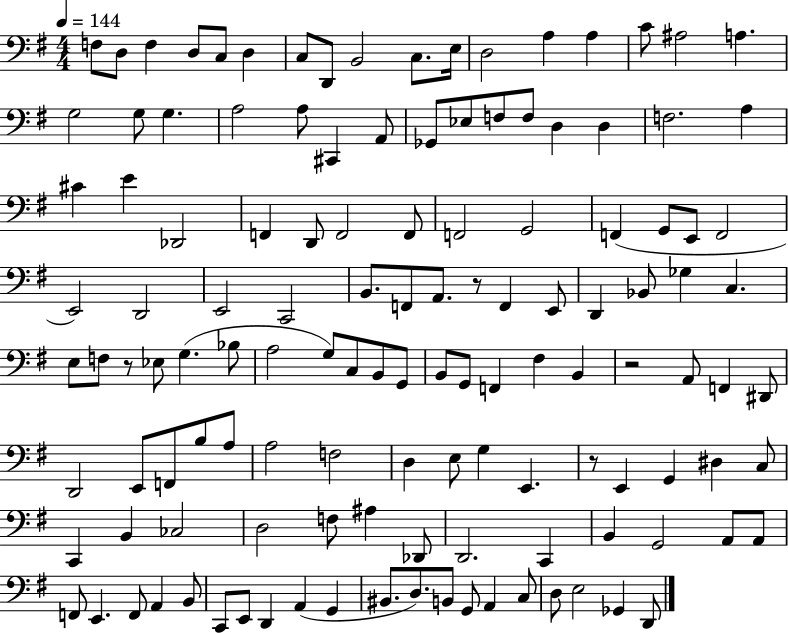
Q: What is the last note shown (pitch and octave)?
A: D2